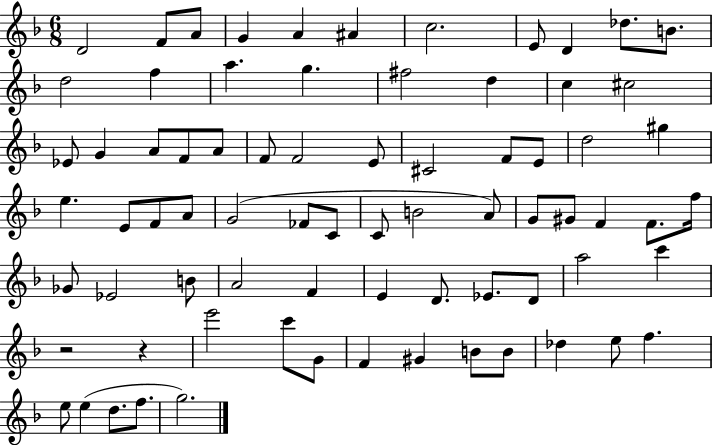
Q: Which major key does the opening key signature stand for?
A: F major